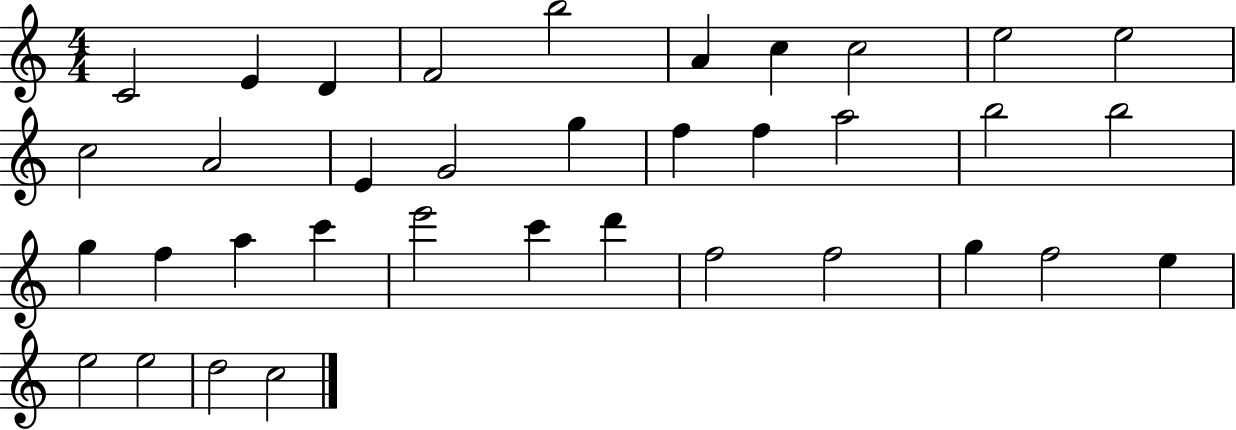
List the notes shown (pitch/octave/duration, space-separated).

C4/h E4/q D4/q F4/h B5/h A4/q C5/q C5/h E5/h E5/h C5/h A4/h E4/q G4/h G5/q F5/q F5/q A5/h B5/h B5/h G5/q F5/q A5/q C6/q E6/h C6/q D6/q F5/h F5/h G5/q F5/h E5/q E5/h E5/h D5/h C5/h